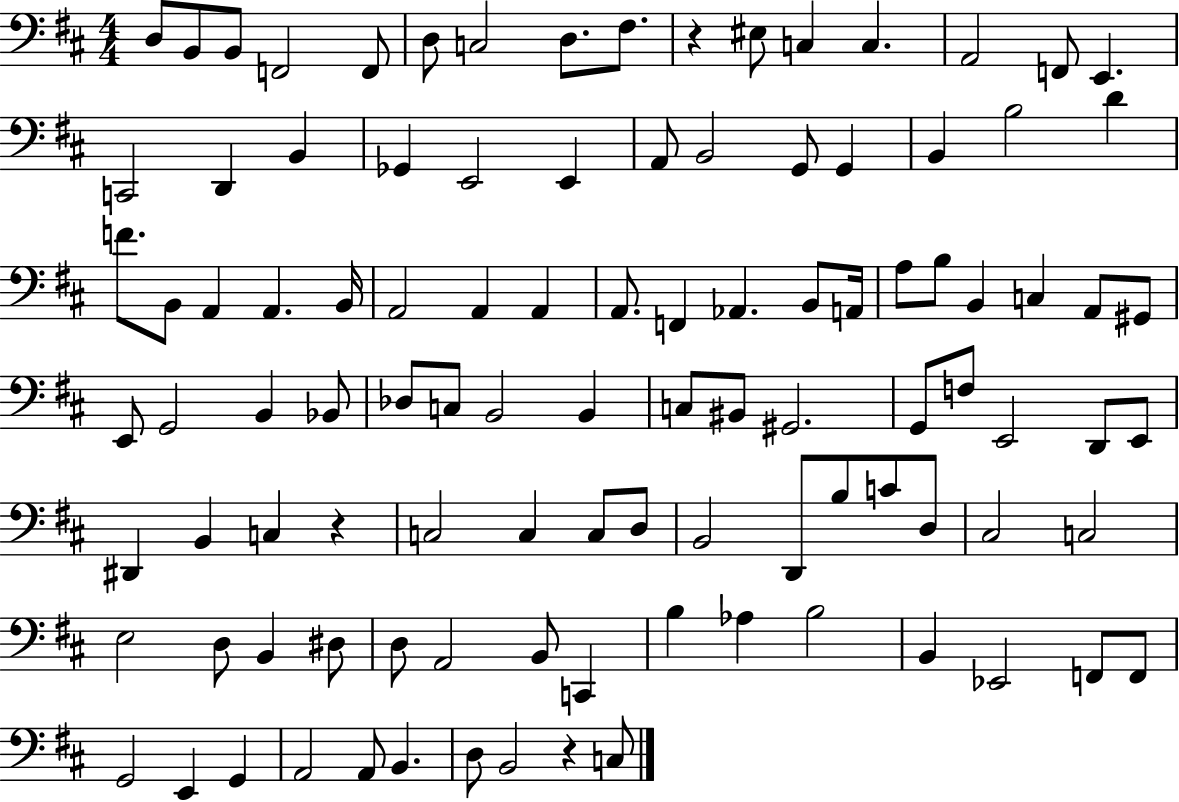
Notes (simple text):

D3/e B2/e B2/e F2/h F2/e D3/e C3/h D3/e. F#3/e. R/q E#3/e C3/q C3/q. A2/h F2/e E2/q. C2/h D2/q B2/q Gb2/q E2/h E2/q A2/e B2/h G2/e G2/q B2/q B3/h D4/q F4/e. B2/e A2/q A2/q. B2/s A2/h A2/q A2/q A2/e. F2/q Ab2/q. B2/e A2/s A3/e B3/e B2/q C3/q A2/e G#2/e E2/e G2/h B2/q Bb2/e Db3/e C3/e B2/h B2/q C3/e B#2/e G#2/h. G2/e F3/e E2/h D2/e E2/e D#2/q B2/q C3/q R/q C3/h C3/q C3/e D3/e B2/h D2/e B3/e C4/e D3/e C#3/h C3/h E3/h D3/e B2/q D#3/e D3/e A2/h B2/e C2/q B3/q Ab3/q B3/h B2/q Eb2/h F2/e F2/e G2/h E2/q G2/q A2/h A2/e B2/q. D3/e B2/h R/q C3/e